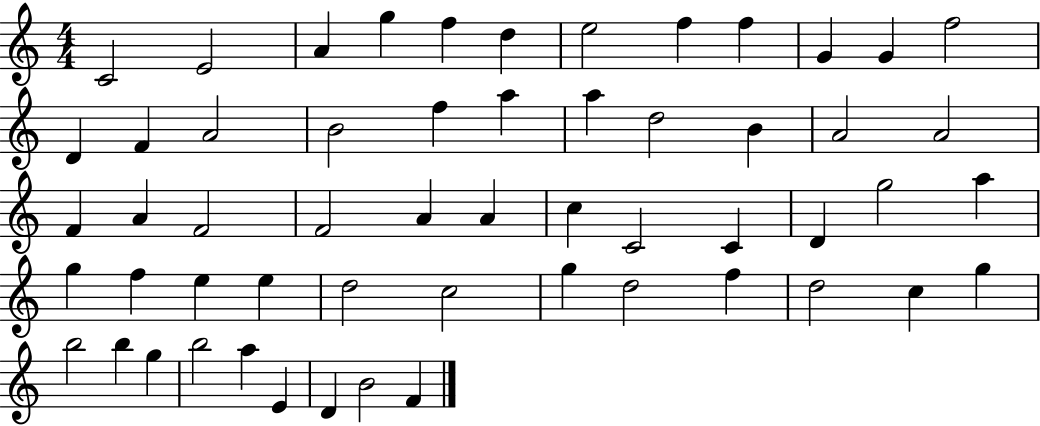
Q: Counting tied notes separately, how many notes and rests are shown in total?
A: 56